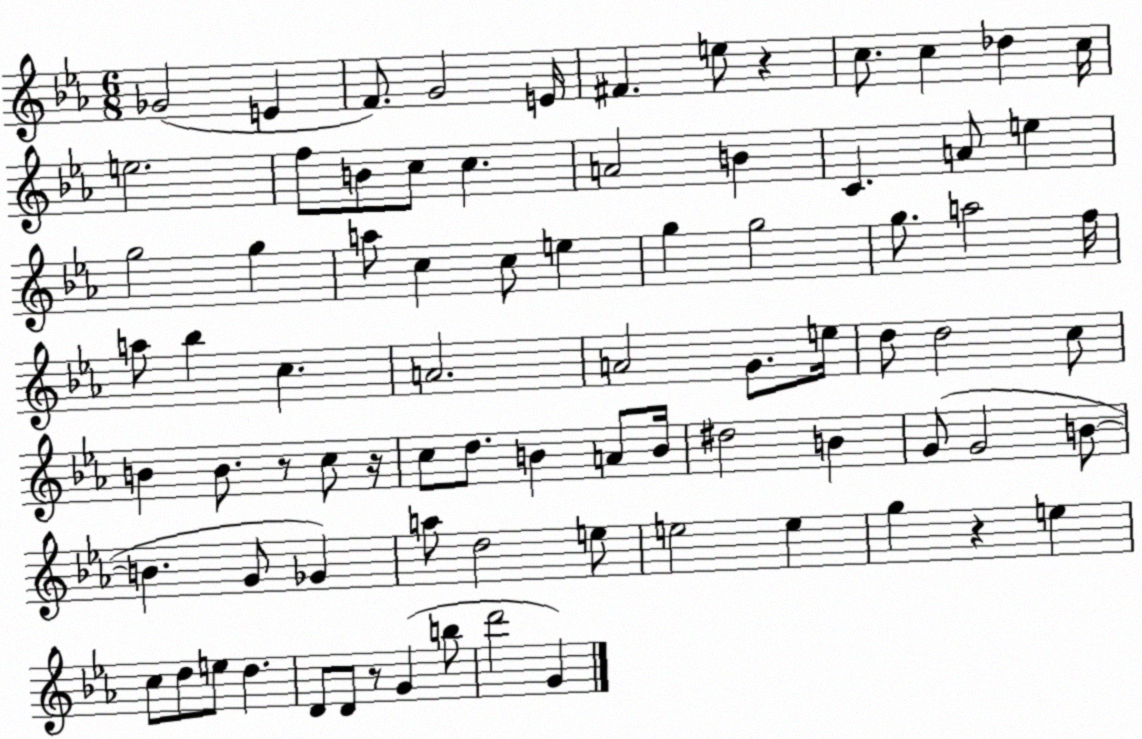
X:1
T:
M:6/8
L:1/8
K:Eb
(_G4 =E2 | F3/2) G4 =E/2 | ^F3 =e z2 | c3/2 c2 _d2 c/2 |
=e6 | f =B c c3 | =A4 =B2 | C3 =A =e2 |
g4 g2 | =a c2 c =e2 | g2 g4 | g3/2 =a4 f/2 |
=a b2 c3 | =A6 | =A4 G3/2 =e/2 | d d4 c |
=B2 =B3/2 z c z/2 | c d3/2 =B2 =A =B/2 | ^d4 =B2 | (G G4 =B- |
=B3 G _G2) | =a d4 =e | =e4 =e2 | g2 z2 =e2 |
c d =e d3 | D D z (G2 =b | d'4 G2) |]